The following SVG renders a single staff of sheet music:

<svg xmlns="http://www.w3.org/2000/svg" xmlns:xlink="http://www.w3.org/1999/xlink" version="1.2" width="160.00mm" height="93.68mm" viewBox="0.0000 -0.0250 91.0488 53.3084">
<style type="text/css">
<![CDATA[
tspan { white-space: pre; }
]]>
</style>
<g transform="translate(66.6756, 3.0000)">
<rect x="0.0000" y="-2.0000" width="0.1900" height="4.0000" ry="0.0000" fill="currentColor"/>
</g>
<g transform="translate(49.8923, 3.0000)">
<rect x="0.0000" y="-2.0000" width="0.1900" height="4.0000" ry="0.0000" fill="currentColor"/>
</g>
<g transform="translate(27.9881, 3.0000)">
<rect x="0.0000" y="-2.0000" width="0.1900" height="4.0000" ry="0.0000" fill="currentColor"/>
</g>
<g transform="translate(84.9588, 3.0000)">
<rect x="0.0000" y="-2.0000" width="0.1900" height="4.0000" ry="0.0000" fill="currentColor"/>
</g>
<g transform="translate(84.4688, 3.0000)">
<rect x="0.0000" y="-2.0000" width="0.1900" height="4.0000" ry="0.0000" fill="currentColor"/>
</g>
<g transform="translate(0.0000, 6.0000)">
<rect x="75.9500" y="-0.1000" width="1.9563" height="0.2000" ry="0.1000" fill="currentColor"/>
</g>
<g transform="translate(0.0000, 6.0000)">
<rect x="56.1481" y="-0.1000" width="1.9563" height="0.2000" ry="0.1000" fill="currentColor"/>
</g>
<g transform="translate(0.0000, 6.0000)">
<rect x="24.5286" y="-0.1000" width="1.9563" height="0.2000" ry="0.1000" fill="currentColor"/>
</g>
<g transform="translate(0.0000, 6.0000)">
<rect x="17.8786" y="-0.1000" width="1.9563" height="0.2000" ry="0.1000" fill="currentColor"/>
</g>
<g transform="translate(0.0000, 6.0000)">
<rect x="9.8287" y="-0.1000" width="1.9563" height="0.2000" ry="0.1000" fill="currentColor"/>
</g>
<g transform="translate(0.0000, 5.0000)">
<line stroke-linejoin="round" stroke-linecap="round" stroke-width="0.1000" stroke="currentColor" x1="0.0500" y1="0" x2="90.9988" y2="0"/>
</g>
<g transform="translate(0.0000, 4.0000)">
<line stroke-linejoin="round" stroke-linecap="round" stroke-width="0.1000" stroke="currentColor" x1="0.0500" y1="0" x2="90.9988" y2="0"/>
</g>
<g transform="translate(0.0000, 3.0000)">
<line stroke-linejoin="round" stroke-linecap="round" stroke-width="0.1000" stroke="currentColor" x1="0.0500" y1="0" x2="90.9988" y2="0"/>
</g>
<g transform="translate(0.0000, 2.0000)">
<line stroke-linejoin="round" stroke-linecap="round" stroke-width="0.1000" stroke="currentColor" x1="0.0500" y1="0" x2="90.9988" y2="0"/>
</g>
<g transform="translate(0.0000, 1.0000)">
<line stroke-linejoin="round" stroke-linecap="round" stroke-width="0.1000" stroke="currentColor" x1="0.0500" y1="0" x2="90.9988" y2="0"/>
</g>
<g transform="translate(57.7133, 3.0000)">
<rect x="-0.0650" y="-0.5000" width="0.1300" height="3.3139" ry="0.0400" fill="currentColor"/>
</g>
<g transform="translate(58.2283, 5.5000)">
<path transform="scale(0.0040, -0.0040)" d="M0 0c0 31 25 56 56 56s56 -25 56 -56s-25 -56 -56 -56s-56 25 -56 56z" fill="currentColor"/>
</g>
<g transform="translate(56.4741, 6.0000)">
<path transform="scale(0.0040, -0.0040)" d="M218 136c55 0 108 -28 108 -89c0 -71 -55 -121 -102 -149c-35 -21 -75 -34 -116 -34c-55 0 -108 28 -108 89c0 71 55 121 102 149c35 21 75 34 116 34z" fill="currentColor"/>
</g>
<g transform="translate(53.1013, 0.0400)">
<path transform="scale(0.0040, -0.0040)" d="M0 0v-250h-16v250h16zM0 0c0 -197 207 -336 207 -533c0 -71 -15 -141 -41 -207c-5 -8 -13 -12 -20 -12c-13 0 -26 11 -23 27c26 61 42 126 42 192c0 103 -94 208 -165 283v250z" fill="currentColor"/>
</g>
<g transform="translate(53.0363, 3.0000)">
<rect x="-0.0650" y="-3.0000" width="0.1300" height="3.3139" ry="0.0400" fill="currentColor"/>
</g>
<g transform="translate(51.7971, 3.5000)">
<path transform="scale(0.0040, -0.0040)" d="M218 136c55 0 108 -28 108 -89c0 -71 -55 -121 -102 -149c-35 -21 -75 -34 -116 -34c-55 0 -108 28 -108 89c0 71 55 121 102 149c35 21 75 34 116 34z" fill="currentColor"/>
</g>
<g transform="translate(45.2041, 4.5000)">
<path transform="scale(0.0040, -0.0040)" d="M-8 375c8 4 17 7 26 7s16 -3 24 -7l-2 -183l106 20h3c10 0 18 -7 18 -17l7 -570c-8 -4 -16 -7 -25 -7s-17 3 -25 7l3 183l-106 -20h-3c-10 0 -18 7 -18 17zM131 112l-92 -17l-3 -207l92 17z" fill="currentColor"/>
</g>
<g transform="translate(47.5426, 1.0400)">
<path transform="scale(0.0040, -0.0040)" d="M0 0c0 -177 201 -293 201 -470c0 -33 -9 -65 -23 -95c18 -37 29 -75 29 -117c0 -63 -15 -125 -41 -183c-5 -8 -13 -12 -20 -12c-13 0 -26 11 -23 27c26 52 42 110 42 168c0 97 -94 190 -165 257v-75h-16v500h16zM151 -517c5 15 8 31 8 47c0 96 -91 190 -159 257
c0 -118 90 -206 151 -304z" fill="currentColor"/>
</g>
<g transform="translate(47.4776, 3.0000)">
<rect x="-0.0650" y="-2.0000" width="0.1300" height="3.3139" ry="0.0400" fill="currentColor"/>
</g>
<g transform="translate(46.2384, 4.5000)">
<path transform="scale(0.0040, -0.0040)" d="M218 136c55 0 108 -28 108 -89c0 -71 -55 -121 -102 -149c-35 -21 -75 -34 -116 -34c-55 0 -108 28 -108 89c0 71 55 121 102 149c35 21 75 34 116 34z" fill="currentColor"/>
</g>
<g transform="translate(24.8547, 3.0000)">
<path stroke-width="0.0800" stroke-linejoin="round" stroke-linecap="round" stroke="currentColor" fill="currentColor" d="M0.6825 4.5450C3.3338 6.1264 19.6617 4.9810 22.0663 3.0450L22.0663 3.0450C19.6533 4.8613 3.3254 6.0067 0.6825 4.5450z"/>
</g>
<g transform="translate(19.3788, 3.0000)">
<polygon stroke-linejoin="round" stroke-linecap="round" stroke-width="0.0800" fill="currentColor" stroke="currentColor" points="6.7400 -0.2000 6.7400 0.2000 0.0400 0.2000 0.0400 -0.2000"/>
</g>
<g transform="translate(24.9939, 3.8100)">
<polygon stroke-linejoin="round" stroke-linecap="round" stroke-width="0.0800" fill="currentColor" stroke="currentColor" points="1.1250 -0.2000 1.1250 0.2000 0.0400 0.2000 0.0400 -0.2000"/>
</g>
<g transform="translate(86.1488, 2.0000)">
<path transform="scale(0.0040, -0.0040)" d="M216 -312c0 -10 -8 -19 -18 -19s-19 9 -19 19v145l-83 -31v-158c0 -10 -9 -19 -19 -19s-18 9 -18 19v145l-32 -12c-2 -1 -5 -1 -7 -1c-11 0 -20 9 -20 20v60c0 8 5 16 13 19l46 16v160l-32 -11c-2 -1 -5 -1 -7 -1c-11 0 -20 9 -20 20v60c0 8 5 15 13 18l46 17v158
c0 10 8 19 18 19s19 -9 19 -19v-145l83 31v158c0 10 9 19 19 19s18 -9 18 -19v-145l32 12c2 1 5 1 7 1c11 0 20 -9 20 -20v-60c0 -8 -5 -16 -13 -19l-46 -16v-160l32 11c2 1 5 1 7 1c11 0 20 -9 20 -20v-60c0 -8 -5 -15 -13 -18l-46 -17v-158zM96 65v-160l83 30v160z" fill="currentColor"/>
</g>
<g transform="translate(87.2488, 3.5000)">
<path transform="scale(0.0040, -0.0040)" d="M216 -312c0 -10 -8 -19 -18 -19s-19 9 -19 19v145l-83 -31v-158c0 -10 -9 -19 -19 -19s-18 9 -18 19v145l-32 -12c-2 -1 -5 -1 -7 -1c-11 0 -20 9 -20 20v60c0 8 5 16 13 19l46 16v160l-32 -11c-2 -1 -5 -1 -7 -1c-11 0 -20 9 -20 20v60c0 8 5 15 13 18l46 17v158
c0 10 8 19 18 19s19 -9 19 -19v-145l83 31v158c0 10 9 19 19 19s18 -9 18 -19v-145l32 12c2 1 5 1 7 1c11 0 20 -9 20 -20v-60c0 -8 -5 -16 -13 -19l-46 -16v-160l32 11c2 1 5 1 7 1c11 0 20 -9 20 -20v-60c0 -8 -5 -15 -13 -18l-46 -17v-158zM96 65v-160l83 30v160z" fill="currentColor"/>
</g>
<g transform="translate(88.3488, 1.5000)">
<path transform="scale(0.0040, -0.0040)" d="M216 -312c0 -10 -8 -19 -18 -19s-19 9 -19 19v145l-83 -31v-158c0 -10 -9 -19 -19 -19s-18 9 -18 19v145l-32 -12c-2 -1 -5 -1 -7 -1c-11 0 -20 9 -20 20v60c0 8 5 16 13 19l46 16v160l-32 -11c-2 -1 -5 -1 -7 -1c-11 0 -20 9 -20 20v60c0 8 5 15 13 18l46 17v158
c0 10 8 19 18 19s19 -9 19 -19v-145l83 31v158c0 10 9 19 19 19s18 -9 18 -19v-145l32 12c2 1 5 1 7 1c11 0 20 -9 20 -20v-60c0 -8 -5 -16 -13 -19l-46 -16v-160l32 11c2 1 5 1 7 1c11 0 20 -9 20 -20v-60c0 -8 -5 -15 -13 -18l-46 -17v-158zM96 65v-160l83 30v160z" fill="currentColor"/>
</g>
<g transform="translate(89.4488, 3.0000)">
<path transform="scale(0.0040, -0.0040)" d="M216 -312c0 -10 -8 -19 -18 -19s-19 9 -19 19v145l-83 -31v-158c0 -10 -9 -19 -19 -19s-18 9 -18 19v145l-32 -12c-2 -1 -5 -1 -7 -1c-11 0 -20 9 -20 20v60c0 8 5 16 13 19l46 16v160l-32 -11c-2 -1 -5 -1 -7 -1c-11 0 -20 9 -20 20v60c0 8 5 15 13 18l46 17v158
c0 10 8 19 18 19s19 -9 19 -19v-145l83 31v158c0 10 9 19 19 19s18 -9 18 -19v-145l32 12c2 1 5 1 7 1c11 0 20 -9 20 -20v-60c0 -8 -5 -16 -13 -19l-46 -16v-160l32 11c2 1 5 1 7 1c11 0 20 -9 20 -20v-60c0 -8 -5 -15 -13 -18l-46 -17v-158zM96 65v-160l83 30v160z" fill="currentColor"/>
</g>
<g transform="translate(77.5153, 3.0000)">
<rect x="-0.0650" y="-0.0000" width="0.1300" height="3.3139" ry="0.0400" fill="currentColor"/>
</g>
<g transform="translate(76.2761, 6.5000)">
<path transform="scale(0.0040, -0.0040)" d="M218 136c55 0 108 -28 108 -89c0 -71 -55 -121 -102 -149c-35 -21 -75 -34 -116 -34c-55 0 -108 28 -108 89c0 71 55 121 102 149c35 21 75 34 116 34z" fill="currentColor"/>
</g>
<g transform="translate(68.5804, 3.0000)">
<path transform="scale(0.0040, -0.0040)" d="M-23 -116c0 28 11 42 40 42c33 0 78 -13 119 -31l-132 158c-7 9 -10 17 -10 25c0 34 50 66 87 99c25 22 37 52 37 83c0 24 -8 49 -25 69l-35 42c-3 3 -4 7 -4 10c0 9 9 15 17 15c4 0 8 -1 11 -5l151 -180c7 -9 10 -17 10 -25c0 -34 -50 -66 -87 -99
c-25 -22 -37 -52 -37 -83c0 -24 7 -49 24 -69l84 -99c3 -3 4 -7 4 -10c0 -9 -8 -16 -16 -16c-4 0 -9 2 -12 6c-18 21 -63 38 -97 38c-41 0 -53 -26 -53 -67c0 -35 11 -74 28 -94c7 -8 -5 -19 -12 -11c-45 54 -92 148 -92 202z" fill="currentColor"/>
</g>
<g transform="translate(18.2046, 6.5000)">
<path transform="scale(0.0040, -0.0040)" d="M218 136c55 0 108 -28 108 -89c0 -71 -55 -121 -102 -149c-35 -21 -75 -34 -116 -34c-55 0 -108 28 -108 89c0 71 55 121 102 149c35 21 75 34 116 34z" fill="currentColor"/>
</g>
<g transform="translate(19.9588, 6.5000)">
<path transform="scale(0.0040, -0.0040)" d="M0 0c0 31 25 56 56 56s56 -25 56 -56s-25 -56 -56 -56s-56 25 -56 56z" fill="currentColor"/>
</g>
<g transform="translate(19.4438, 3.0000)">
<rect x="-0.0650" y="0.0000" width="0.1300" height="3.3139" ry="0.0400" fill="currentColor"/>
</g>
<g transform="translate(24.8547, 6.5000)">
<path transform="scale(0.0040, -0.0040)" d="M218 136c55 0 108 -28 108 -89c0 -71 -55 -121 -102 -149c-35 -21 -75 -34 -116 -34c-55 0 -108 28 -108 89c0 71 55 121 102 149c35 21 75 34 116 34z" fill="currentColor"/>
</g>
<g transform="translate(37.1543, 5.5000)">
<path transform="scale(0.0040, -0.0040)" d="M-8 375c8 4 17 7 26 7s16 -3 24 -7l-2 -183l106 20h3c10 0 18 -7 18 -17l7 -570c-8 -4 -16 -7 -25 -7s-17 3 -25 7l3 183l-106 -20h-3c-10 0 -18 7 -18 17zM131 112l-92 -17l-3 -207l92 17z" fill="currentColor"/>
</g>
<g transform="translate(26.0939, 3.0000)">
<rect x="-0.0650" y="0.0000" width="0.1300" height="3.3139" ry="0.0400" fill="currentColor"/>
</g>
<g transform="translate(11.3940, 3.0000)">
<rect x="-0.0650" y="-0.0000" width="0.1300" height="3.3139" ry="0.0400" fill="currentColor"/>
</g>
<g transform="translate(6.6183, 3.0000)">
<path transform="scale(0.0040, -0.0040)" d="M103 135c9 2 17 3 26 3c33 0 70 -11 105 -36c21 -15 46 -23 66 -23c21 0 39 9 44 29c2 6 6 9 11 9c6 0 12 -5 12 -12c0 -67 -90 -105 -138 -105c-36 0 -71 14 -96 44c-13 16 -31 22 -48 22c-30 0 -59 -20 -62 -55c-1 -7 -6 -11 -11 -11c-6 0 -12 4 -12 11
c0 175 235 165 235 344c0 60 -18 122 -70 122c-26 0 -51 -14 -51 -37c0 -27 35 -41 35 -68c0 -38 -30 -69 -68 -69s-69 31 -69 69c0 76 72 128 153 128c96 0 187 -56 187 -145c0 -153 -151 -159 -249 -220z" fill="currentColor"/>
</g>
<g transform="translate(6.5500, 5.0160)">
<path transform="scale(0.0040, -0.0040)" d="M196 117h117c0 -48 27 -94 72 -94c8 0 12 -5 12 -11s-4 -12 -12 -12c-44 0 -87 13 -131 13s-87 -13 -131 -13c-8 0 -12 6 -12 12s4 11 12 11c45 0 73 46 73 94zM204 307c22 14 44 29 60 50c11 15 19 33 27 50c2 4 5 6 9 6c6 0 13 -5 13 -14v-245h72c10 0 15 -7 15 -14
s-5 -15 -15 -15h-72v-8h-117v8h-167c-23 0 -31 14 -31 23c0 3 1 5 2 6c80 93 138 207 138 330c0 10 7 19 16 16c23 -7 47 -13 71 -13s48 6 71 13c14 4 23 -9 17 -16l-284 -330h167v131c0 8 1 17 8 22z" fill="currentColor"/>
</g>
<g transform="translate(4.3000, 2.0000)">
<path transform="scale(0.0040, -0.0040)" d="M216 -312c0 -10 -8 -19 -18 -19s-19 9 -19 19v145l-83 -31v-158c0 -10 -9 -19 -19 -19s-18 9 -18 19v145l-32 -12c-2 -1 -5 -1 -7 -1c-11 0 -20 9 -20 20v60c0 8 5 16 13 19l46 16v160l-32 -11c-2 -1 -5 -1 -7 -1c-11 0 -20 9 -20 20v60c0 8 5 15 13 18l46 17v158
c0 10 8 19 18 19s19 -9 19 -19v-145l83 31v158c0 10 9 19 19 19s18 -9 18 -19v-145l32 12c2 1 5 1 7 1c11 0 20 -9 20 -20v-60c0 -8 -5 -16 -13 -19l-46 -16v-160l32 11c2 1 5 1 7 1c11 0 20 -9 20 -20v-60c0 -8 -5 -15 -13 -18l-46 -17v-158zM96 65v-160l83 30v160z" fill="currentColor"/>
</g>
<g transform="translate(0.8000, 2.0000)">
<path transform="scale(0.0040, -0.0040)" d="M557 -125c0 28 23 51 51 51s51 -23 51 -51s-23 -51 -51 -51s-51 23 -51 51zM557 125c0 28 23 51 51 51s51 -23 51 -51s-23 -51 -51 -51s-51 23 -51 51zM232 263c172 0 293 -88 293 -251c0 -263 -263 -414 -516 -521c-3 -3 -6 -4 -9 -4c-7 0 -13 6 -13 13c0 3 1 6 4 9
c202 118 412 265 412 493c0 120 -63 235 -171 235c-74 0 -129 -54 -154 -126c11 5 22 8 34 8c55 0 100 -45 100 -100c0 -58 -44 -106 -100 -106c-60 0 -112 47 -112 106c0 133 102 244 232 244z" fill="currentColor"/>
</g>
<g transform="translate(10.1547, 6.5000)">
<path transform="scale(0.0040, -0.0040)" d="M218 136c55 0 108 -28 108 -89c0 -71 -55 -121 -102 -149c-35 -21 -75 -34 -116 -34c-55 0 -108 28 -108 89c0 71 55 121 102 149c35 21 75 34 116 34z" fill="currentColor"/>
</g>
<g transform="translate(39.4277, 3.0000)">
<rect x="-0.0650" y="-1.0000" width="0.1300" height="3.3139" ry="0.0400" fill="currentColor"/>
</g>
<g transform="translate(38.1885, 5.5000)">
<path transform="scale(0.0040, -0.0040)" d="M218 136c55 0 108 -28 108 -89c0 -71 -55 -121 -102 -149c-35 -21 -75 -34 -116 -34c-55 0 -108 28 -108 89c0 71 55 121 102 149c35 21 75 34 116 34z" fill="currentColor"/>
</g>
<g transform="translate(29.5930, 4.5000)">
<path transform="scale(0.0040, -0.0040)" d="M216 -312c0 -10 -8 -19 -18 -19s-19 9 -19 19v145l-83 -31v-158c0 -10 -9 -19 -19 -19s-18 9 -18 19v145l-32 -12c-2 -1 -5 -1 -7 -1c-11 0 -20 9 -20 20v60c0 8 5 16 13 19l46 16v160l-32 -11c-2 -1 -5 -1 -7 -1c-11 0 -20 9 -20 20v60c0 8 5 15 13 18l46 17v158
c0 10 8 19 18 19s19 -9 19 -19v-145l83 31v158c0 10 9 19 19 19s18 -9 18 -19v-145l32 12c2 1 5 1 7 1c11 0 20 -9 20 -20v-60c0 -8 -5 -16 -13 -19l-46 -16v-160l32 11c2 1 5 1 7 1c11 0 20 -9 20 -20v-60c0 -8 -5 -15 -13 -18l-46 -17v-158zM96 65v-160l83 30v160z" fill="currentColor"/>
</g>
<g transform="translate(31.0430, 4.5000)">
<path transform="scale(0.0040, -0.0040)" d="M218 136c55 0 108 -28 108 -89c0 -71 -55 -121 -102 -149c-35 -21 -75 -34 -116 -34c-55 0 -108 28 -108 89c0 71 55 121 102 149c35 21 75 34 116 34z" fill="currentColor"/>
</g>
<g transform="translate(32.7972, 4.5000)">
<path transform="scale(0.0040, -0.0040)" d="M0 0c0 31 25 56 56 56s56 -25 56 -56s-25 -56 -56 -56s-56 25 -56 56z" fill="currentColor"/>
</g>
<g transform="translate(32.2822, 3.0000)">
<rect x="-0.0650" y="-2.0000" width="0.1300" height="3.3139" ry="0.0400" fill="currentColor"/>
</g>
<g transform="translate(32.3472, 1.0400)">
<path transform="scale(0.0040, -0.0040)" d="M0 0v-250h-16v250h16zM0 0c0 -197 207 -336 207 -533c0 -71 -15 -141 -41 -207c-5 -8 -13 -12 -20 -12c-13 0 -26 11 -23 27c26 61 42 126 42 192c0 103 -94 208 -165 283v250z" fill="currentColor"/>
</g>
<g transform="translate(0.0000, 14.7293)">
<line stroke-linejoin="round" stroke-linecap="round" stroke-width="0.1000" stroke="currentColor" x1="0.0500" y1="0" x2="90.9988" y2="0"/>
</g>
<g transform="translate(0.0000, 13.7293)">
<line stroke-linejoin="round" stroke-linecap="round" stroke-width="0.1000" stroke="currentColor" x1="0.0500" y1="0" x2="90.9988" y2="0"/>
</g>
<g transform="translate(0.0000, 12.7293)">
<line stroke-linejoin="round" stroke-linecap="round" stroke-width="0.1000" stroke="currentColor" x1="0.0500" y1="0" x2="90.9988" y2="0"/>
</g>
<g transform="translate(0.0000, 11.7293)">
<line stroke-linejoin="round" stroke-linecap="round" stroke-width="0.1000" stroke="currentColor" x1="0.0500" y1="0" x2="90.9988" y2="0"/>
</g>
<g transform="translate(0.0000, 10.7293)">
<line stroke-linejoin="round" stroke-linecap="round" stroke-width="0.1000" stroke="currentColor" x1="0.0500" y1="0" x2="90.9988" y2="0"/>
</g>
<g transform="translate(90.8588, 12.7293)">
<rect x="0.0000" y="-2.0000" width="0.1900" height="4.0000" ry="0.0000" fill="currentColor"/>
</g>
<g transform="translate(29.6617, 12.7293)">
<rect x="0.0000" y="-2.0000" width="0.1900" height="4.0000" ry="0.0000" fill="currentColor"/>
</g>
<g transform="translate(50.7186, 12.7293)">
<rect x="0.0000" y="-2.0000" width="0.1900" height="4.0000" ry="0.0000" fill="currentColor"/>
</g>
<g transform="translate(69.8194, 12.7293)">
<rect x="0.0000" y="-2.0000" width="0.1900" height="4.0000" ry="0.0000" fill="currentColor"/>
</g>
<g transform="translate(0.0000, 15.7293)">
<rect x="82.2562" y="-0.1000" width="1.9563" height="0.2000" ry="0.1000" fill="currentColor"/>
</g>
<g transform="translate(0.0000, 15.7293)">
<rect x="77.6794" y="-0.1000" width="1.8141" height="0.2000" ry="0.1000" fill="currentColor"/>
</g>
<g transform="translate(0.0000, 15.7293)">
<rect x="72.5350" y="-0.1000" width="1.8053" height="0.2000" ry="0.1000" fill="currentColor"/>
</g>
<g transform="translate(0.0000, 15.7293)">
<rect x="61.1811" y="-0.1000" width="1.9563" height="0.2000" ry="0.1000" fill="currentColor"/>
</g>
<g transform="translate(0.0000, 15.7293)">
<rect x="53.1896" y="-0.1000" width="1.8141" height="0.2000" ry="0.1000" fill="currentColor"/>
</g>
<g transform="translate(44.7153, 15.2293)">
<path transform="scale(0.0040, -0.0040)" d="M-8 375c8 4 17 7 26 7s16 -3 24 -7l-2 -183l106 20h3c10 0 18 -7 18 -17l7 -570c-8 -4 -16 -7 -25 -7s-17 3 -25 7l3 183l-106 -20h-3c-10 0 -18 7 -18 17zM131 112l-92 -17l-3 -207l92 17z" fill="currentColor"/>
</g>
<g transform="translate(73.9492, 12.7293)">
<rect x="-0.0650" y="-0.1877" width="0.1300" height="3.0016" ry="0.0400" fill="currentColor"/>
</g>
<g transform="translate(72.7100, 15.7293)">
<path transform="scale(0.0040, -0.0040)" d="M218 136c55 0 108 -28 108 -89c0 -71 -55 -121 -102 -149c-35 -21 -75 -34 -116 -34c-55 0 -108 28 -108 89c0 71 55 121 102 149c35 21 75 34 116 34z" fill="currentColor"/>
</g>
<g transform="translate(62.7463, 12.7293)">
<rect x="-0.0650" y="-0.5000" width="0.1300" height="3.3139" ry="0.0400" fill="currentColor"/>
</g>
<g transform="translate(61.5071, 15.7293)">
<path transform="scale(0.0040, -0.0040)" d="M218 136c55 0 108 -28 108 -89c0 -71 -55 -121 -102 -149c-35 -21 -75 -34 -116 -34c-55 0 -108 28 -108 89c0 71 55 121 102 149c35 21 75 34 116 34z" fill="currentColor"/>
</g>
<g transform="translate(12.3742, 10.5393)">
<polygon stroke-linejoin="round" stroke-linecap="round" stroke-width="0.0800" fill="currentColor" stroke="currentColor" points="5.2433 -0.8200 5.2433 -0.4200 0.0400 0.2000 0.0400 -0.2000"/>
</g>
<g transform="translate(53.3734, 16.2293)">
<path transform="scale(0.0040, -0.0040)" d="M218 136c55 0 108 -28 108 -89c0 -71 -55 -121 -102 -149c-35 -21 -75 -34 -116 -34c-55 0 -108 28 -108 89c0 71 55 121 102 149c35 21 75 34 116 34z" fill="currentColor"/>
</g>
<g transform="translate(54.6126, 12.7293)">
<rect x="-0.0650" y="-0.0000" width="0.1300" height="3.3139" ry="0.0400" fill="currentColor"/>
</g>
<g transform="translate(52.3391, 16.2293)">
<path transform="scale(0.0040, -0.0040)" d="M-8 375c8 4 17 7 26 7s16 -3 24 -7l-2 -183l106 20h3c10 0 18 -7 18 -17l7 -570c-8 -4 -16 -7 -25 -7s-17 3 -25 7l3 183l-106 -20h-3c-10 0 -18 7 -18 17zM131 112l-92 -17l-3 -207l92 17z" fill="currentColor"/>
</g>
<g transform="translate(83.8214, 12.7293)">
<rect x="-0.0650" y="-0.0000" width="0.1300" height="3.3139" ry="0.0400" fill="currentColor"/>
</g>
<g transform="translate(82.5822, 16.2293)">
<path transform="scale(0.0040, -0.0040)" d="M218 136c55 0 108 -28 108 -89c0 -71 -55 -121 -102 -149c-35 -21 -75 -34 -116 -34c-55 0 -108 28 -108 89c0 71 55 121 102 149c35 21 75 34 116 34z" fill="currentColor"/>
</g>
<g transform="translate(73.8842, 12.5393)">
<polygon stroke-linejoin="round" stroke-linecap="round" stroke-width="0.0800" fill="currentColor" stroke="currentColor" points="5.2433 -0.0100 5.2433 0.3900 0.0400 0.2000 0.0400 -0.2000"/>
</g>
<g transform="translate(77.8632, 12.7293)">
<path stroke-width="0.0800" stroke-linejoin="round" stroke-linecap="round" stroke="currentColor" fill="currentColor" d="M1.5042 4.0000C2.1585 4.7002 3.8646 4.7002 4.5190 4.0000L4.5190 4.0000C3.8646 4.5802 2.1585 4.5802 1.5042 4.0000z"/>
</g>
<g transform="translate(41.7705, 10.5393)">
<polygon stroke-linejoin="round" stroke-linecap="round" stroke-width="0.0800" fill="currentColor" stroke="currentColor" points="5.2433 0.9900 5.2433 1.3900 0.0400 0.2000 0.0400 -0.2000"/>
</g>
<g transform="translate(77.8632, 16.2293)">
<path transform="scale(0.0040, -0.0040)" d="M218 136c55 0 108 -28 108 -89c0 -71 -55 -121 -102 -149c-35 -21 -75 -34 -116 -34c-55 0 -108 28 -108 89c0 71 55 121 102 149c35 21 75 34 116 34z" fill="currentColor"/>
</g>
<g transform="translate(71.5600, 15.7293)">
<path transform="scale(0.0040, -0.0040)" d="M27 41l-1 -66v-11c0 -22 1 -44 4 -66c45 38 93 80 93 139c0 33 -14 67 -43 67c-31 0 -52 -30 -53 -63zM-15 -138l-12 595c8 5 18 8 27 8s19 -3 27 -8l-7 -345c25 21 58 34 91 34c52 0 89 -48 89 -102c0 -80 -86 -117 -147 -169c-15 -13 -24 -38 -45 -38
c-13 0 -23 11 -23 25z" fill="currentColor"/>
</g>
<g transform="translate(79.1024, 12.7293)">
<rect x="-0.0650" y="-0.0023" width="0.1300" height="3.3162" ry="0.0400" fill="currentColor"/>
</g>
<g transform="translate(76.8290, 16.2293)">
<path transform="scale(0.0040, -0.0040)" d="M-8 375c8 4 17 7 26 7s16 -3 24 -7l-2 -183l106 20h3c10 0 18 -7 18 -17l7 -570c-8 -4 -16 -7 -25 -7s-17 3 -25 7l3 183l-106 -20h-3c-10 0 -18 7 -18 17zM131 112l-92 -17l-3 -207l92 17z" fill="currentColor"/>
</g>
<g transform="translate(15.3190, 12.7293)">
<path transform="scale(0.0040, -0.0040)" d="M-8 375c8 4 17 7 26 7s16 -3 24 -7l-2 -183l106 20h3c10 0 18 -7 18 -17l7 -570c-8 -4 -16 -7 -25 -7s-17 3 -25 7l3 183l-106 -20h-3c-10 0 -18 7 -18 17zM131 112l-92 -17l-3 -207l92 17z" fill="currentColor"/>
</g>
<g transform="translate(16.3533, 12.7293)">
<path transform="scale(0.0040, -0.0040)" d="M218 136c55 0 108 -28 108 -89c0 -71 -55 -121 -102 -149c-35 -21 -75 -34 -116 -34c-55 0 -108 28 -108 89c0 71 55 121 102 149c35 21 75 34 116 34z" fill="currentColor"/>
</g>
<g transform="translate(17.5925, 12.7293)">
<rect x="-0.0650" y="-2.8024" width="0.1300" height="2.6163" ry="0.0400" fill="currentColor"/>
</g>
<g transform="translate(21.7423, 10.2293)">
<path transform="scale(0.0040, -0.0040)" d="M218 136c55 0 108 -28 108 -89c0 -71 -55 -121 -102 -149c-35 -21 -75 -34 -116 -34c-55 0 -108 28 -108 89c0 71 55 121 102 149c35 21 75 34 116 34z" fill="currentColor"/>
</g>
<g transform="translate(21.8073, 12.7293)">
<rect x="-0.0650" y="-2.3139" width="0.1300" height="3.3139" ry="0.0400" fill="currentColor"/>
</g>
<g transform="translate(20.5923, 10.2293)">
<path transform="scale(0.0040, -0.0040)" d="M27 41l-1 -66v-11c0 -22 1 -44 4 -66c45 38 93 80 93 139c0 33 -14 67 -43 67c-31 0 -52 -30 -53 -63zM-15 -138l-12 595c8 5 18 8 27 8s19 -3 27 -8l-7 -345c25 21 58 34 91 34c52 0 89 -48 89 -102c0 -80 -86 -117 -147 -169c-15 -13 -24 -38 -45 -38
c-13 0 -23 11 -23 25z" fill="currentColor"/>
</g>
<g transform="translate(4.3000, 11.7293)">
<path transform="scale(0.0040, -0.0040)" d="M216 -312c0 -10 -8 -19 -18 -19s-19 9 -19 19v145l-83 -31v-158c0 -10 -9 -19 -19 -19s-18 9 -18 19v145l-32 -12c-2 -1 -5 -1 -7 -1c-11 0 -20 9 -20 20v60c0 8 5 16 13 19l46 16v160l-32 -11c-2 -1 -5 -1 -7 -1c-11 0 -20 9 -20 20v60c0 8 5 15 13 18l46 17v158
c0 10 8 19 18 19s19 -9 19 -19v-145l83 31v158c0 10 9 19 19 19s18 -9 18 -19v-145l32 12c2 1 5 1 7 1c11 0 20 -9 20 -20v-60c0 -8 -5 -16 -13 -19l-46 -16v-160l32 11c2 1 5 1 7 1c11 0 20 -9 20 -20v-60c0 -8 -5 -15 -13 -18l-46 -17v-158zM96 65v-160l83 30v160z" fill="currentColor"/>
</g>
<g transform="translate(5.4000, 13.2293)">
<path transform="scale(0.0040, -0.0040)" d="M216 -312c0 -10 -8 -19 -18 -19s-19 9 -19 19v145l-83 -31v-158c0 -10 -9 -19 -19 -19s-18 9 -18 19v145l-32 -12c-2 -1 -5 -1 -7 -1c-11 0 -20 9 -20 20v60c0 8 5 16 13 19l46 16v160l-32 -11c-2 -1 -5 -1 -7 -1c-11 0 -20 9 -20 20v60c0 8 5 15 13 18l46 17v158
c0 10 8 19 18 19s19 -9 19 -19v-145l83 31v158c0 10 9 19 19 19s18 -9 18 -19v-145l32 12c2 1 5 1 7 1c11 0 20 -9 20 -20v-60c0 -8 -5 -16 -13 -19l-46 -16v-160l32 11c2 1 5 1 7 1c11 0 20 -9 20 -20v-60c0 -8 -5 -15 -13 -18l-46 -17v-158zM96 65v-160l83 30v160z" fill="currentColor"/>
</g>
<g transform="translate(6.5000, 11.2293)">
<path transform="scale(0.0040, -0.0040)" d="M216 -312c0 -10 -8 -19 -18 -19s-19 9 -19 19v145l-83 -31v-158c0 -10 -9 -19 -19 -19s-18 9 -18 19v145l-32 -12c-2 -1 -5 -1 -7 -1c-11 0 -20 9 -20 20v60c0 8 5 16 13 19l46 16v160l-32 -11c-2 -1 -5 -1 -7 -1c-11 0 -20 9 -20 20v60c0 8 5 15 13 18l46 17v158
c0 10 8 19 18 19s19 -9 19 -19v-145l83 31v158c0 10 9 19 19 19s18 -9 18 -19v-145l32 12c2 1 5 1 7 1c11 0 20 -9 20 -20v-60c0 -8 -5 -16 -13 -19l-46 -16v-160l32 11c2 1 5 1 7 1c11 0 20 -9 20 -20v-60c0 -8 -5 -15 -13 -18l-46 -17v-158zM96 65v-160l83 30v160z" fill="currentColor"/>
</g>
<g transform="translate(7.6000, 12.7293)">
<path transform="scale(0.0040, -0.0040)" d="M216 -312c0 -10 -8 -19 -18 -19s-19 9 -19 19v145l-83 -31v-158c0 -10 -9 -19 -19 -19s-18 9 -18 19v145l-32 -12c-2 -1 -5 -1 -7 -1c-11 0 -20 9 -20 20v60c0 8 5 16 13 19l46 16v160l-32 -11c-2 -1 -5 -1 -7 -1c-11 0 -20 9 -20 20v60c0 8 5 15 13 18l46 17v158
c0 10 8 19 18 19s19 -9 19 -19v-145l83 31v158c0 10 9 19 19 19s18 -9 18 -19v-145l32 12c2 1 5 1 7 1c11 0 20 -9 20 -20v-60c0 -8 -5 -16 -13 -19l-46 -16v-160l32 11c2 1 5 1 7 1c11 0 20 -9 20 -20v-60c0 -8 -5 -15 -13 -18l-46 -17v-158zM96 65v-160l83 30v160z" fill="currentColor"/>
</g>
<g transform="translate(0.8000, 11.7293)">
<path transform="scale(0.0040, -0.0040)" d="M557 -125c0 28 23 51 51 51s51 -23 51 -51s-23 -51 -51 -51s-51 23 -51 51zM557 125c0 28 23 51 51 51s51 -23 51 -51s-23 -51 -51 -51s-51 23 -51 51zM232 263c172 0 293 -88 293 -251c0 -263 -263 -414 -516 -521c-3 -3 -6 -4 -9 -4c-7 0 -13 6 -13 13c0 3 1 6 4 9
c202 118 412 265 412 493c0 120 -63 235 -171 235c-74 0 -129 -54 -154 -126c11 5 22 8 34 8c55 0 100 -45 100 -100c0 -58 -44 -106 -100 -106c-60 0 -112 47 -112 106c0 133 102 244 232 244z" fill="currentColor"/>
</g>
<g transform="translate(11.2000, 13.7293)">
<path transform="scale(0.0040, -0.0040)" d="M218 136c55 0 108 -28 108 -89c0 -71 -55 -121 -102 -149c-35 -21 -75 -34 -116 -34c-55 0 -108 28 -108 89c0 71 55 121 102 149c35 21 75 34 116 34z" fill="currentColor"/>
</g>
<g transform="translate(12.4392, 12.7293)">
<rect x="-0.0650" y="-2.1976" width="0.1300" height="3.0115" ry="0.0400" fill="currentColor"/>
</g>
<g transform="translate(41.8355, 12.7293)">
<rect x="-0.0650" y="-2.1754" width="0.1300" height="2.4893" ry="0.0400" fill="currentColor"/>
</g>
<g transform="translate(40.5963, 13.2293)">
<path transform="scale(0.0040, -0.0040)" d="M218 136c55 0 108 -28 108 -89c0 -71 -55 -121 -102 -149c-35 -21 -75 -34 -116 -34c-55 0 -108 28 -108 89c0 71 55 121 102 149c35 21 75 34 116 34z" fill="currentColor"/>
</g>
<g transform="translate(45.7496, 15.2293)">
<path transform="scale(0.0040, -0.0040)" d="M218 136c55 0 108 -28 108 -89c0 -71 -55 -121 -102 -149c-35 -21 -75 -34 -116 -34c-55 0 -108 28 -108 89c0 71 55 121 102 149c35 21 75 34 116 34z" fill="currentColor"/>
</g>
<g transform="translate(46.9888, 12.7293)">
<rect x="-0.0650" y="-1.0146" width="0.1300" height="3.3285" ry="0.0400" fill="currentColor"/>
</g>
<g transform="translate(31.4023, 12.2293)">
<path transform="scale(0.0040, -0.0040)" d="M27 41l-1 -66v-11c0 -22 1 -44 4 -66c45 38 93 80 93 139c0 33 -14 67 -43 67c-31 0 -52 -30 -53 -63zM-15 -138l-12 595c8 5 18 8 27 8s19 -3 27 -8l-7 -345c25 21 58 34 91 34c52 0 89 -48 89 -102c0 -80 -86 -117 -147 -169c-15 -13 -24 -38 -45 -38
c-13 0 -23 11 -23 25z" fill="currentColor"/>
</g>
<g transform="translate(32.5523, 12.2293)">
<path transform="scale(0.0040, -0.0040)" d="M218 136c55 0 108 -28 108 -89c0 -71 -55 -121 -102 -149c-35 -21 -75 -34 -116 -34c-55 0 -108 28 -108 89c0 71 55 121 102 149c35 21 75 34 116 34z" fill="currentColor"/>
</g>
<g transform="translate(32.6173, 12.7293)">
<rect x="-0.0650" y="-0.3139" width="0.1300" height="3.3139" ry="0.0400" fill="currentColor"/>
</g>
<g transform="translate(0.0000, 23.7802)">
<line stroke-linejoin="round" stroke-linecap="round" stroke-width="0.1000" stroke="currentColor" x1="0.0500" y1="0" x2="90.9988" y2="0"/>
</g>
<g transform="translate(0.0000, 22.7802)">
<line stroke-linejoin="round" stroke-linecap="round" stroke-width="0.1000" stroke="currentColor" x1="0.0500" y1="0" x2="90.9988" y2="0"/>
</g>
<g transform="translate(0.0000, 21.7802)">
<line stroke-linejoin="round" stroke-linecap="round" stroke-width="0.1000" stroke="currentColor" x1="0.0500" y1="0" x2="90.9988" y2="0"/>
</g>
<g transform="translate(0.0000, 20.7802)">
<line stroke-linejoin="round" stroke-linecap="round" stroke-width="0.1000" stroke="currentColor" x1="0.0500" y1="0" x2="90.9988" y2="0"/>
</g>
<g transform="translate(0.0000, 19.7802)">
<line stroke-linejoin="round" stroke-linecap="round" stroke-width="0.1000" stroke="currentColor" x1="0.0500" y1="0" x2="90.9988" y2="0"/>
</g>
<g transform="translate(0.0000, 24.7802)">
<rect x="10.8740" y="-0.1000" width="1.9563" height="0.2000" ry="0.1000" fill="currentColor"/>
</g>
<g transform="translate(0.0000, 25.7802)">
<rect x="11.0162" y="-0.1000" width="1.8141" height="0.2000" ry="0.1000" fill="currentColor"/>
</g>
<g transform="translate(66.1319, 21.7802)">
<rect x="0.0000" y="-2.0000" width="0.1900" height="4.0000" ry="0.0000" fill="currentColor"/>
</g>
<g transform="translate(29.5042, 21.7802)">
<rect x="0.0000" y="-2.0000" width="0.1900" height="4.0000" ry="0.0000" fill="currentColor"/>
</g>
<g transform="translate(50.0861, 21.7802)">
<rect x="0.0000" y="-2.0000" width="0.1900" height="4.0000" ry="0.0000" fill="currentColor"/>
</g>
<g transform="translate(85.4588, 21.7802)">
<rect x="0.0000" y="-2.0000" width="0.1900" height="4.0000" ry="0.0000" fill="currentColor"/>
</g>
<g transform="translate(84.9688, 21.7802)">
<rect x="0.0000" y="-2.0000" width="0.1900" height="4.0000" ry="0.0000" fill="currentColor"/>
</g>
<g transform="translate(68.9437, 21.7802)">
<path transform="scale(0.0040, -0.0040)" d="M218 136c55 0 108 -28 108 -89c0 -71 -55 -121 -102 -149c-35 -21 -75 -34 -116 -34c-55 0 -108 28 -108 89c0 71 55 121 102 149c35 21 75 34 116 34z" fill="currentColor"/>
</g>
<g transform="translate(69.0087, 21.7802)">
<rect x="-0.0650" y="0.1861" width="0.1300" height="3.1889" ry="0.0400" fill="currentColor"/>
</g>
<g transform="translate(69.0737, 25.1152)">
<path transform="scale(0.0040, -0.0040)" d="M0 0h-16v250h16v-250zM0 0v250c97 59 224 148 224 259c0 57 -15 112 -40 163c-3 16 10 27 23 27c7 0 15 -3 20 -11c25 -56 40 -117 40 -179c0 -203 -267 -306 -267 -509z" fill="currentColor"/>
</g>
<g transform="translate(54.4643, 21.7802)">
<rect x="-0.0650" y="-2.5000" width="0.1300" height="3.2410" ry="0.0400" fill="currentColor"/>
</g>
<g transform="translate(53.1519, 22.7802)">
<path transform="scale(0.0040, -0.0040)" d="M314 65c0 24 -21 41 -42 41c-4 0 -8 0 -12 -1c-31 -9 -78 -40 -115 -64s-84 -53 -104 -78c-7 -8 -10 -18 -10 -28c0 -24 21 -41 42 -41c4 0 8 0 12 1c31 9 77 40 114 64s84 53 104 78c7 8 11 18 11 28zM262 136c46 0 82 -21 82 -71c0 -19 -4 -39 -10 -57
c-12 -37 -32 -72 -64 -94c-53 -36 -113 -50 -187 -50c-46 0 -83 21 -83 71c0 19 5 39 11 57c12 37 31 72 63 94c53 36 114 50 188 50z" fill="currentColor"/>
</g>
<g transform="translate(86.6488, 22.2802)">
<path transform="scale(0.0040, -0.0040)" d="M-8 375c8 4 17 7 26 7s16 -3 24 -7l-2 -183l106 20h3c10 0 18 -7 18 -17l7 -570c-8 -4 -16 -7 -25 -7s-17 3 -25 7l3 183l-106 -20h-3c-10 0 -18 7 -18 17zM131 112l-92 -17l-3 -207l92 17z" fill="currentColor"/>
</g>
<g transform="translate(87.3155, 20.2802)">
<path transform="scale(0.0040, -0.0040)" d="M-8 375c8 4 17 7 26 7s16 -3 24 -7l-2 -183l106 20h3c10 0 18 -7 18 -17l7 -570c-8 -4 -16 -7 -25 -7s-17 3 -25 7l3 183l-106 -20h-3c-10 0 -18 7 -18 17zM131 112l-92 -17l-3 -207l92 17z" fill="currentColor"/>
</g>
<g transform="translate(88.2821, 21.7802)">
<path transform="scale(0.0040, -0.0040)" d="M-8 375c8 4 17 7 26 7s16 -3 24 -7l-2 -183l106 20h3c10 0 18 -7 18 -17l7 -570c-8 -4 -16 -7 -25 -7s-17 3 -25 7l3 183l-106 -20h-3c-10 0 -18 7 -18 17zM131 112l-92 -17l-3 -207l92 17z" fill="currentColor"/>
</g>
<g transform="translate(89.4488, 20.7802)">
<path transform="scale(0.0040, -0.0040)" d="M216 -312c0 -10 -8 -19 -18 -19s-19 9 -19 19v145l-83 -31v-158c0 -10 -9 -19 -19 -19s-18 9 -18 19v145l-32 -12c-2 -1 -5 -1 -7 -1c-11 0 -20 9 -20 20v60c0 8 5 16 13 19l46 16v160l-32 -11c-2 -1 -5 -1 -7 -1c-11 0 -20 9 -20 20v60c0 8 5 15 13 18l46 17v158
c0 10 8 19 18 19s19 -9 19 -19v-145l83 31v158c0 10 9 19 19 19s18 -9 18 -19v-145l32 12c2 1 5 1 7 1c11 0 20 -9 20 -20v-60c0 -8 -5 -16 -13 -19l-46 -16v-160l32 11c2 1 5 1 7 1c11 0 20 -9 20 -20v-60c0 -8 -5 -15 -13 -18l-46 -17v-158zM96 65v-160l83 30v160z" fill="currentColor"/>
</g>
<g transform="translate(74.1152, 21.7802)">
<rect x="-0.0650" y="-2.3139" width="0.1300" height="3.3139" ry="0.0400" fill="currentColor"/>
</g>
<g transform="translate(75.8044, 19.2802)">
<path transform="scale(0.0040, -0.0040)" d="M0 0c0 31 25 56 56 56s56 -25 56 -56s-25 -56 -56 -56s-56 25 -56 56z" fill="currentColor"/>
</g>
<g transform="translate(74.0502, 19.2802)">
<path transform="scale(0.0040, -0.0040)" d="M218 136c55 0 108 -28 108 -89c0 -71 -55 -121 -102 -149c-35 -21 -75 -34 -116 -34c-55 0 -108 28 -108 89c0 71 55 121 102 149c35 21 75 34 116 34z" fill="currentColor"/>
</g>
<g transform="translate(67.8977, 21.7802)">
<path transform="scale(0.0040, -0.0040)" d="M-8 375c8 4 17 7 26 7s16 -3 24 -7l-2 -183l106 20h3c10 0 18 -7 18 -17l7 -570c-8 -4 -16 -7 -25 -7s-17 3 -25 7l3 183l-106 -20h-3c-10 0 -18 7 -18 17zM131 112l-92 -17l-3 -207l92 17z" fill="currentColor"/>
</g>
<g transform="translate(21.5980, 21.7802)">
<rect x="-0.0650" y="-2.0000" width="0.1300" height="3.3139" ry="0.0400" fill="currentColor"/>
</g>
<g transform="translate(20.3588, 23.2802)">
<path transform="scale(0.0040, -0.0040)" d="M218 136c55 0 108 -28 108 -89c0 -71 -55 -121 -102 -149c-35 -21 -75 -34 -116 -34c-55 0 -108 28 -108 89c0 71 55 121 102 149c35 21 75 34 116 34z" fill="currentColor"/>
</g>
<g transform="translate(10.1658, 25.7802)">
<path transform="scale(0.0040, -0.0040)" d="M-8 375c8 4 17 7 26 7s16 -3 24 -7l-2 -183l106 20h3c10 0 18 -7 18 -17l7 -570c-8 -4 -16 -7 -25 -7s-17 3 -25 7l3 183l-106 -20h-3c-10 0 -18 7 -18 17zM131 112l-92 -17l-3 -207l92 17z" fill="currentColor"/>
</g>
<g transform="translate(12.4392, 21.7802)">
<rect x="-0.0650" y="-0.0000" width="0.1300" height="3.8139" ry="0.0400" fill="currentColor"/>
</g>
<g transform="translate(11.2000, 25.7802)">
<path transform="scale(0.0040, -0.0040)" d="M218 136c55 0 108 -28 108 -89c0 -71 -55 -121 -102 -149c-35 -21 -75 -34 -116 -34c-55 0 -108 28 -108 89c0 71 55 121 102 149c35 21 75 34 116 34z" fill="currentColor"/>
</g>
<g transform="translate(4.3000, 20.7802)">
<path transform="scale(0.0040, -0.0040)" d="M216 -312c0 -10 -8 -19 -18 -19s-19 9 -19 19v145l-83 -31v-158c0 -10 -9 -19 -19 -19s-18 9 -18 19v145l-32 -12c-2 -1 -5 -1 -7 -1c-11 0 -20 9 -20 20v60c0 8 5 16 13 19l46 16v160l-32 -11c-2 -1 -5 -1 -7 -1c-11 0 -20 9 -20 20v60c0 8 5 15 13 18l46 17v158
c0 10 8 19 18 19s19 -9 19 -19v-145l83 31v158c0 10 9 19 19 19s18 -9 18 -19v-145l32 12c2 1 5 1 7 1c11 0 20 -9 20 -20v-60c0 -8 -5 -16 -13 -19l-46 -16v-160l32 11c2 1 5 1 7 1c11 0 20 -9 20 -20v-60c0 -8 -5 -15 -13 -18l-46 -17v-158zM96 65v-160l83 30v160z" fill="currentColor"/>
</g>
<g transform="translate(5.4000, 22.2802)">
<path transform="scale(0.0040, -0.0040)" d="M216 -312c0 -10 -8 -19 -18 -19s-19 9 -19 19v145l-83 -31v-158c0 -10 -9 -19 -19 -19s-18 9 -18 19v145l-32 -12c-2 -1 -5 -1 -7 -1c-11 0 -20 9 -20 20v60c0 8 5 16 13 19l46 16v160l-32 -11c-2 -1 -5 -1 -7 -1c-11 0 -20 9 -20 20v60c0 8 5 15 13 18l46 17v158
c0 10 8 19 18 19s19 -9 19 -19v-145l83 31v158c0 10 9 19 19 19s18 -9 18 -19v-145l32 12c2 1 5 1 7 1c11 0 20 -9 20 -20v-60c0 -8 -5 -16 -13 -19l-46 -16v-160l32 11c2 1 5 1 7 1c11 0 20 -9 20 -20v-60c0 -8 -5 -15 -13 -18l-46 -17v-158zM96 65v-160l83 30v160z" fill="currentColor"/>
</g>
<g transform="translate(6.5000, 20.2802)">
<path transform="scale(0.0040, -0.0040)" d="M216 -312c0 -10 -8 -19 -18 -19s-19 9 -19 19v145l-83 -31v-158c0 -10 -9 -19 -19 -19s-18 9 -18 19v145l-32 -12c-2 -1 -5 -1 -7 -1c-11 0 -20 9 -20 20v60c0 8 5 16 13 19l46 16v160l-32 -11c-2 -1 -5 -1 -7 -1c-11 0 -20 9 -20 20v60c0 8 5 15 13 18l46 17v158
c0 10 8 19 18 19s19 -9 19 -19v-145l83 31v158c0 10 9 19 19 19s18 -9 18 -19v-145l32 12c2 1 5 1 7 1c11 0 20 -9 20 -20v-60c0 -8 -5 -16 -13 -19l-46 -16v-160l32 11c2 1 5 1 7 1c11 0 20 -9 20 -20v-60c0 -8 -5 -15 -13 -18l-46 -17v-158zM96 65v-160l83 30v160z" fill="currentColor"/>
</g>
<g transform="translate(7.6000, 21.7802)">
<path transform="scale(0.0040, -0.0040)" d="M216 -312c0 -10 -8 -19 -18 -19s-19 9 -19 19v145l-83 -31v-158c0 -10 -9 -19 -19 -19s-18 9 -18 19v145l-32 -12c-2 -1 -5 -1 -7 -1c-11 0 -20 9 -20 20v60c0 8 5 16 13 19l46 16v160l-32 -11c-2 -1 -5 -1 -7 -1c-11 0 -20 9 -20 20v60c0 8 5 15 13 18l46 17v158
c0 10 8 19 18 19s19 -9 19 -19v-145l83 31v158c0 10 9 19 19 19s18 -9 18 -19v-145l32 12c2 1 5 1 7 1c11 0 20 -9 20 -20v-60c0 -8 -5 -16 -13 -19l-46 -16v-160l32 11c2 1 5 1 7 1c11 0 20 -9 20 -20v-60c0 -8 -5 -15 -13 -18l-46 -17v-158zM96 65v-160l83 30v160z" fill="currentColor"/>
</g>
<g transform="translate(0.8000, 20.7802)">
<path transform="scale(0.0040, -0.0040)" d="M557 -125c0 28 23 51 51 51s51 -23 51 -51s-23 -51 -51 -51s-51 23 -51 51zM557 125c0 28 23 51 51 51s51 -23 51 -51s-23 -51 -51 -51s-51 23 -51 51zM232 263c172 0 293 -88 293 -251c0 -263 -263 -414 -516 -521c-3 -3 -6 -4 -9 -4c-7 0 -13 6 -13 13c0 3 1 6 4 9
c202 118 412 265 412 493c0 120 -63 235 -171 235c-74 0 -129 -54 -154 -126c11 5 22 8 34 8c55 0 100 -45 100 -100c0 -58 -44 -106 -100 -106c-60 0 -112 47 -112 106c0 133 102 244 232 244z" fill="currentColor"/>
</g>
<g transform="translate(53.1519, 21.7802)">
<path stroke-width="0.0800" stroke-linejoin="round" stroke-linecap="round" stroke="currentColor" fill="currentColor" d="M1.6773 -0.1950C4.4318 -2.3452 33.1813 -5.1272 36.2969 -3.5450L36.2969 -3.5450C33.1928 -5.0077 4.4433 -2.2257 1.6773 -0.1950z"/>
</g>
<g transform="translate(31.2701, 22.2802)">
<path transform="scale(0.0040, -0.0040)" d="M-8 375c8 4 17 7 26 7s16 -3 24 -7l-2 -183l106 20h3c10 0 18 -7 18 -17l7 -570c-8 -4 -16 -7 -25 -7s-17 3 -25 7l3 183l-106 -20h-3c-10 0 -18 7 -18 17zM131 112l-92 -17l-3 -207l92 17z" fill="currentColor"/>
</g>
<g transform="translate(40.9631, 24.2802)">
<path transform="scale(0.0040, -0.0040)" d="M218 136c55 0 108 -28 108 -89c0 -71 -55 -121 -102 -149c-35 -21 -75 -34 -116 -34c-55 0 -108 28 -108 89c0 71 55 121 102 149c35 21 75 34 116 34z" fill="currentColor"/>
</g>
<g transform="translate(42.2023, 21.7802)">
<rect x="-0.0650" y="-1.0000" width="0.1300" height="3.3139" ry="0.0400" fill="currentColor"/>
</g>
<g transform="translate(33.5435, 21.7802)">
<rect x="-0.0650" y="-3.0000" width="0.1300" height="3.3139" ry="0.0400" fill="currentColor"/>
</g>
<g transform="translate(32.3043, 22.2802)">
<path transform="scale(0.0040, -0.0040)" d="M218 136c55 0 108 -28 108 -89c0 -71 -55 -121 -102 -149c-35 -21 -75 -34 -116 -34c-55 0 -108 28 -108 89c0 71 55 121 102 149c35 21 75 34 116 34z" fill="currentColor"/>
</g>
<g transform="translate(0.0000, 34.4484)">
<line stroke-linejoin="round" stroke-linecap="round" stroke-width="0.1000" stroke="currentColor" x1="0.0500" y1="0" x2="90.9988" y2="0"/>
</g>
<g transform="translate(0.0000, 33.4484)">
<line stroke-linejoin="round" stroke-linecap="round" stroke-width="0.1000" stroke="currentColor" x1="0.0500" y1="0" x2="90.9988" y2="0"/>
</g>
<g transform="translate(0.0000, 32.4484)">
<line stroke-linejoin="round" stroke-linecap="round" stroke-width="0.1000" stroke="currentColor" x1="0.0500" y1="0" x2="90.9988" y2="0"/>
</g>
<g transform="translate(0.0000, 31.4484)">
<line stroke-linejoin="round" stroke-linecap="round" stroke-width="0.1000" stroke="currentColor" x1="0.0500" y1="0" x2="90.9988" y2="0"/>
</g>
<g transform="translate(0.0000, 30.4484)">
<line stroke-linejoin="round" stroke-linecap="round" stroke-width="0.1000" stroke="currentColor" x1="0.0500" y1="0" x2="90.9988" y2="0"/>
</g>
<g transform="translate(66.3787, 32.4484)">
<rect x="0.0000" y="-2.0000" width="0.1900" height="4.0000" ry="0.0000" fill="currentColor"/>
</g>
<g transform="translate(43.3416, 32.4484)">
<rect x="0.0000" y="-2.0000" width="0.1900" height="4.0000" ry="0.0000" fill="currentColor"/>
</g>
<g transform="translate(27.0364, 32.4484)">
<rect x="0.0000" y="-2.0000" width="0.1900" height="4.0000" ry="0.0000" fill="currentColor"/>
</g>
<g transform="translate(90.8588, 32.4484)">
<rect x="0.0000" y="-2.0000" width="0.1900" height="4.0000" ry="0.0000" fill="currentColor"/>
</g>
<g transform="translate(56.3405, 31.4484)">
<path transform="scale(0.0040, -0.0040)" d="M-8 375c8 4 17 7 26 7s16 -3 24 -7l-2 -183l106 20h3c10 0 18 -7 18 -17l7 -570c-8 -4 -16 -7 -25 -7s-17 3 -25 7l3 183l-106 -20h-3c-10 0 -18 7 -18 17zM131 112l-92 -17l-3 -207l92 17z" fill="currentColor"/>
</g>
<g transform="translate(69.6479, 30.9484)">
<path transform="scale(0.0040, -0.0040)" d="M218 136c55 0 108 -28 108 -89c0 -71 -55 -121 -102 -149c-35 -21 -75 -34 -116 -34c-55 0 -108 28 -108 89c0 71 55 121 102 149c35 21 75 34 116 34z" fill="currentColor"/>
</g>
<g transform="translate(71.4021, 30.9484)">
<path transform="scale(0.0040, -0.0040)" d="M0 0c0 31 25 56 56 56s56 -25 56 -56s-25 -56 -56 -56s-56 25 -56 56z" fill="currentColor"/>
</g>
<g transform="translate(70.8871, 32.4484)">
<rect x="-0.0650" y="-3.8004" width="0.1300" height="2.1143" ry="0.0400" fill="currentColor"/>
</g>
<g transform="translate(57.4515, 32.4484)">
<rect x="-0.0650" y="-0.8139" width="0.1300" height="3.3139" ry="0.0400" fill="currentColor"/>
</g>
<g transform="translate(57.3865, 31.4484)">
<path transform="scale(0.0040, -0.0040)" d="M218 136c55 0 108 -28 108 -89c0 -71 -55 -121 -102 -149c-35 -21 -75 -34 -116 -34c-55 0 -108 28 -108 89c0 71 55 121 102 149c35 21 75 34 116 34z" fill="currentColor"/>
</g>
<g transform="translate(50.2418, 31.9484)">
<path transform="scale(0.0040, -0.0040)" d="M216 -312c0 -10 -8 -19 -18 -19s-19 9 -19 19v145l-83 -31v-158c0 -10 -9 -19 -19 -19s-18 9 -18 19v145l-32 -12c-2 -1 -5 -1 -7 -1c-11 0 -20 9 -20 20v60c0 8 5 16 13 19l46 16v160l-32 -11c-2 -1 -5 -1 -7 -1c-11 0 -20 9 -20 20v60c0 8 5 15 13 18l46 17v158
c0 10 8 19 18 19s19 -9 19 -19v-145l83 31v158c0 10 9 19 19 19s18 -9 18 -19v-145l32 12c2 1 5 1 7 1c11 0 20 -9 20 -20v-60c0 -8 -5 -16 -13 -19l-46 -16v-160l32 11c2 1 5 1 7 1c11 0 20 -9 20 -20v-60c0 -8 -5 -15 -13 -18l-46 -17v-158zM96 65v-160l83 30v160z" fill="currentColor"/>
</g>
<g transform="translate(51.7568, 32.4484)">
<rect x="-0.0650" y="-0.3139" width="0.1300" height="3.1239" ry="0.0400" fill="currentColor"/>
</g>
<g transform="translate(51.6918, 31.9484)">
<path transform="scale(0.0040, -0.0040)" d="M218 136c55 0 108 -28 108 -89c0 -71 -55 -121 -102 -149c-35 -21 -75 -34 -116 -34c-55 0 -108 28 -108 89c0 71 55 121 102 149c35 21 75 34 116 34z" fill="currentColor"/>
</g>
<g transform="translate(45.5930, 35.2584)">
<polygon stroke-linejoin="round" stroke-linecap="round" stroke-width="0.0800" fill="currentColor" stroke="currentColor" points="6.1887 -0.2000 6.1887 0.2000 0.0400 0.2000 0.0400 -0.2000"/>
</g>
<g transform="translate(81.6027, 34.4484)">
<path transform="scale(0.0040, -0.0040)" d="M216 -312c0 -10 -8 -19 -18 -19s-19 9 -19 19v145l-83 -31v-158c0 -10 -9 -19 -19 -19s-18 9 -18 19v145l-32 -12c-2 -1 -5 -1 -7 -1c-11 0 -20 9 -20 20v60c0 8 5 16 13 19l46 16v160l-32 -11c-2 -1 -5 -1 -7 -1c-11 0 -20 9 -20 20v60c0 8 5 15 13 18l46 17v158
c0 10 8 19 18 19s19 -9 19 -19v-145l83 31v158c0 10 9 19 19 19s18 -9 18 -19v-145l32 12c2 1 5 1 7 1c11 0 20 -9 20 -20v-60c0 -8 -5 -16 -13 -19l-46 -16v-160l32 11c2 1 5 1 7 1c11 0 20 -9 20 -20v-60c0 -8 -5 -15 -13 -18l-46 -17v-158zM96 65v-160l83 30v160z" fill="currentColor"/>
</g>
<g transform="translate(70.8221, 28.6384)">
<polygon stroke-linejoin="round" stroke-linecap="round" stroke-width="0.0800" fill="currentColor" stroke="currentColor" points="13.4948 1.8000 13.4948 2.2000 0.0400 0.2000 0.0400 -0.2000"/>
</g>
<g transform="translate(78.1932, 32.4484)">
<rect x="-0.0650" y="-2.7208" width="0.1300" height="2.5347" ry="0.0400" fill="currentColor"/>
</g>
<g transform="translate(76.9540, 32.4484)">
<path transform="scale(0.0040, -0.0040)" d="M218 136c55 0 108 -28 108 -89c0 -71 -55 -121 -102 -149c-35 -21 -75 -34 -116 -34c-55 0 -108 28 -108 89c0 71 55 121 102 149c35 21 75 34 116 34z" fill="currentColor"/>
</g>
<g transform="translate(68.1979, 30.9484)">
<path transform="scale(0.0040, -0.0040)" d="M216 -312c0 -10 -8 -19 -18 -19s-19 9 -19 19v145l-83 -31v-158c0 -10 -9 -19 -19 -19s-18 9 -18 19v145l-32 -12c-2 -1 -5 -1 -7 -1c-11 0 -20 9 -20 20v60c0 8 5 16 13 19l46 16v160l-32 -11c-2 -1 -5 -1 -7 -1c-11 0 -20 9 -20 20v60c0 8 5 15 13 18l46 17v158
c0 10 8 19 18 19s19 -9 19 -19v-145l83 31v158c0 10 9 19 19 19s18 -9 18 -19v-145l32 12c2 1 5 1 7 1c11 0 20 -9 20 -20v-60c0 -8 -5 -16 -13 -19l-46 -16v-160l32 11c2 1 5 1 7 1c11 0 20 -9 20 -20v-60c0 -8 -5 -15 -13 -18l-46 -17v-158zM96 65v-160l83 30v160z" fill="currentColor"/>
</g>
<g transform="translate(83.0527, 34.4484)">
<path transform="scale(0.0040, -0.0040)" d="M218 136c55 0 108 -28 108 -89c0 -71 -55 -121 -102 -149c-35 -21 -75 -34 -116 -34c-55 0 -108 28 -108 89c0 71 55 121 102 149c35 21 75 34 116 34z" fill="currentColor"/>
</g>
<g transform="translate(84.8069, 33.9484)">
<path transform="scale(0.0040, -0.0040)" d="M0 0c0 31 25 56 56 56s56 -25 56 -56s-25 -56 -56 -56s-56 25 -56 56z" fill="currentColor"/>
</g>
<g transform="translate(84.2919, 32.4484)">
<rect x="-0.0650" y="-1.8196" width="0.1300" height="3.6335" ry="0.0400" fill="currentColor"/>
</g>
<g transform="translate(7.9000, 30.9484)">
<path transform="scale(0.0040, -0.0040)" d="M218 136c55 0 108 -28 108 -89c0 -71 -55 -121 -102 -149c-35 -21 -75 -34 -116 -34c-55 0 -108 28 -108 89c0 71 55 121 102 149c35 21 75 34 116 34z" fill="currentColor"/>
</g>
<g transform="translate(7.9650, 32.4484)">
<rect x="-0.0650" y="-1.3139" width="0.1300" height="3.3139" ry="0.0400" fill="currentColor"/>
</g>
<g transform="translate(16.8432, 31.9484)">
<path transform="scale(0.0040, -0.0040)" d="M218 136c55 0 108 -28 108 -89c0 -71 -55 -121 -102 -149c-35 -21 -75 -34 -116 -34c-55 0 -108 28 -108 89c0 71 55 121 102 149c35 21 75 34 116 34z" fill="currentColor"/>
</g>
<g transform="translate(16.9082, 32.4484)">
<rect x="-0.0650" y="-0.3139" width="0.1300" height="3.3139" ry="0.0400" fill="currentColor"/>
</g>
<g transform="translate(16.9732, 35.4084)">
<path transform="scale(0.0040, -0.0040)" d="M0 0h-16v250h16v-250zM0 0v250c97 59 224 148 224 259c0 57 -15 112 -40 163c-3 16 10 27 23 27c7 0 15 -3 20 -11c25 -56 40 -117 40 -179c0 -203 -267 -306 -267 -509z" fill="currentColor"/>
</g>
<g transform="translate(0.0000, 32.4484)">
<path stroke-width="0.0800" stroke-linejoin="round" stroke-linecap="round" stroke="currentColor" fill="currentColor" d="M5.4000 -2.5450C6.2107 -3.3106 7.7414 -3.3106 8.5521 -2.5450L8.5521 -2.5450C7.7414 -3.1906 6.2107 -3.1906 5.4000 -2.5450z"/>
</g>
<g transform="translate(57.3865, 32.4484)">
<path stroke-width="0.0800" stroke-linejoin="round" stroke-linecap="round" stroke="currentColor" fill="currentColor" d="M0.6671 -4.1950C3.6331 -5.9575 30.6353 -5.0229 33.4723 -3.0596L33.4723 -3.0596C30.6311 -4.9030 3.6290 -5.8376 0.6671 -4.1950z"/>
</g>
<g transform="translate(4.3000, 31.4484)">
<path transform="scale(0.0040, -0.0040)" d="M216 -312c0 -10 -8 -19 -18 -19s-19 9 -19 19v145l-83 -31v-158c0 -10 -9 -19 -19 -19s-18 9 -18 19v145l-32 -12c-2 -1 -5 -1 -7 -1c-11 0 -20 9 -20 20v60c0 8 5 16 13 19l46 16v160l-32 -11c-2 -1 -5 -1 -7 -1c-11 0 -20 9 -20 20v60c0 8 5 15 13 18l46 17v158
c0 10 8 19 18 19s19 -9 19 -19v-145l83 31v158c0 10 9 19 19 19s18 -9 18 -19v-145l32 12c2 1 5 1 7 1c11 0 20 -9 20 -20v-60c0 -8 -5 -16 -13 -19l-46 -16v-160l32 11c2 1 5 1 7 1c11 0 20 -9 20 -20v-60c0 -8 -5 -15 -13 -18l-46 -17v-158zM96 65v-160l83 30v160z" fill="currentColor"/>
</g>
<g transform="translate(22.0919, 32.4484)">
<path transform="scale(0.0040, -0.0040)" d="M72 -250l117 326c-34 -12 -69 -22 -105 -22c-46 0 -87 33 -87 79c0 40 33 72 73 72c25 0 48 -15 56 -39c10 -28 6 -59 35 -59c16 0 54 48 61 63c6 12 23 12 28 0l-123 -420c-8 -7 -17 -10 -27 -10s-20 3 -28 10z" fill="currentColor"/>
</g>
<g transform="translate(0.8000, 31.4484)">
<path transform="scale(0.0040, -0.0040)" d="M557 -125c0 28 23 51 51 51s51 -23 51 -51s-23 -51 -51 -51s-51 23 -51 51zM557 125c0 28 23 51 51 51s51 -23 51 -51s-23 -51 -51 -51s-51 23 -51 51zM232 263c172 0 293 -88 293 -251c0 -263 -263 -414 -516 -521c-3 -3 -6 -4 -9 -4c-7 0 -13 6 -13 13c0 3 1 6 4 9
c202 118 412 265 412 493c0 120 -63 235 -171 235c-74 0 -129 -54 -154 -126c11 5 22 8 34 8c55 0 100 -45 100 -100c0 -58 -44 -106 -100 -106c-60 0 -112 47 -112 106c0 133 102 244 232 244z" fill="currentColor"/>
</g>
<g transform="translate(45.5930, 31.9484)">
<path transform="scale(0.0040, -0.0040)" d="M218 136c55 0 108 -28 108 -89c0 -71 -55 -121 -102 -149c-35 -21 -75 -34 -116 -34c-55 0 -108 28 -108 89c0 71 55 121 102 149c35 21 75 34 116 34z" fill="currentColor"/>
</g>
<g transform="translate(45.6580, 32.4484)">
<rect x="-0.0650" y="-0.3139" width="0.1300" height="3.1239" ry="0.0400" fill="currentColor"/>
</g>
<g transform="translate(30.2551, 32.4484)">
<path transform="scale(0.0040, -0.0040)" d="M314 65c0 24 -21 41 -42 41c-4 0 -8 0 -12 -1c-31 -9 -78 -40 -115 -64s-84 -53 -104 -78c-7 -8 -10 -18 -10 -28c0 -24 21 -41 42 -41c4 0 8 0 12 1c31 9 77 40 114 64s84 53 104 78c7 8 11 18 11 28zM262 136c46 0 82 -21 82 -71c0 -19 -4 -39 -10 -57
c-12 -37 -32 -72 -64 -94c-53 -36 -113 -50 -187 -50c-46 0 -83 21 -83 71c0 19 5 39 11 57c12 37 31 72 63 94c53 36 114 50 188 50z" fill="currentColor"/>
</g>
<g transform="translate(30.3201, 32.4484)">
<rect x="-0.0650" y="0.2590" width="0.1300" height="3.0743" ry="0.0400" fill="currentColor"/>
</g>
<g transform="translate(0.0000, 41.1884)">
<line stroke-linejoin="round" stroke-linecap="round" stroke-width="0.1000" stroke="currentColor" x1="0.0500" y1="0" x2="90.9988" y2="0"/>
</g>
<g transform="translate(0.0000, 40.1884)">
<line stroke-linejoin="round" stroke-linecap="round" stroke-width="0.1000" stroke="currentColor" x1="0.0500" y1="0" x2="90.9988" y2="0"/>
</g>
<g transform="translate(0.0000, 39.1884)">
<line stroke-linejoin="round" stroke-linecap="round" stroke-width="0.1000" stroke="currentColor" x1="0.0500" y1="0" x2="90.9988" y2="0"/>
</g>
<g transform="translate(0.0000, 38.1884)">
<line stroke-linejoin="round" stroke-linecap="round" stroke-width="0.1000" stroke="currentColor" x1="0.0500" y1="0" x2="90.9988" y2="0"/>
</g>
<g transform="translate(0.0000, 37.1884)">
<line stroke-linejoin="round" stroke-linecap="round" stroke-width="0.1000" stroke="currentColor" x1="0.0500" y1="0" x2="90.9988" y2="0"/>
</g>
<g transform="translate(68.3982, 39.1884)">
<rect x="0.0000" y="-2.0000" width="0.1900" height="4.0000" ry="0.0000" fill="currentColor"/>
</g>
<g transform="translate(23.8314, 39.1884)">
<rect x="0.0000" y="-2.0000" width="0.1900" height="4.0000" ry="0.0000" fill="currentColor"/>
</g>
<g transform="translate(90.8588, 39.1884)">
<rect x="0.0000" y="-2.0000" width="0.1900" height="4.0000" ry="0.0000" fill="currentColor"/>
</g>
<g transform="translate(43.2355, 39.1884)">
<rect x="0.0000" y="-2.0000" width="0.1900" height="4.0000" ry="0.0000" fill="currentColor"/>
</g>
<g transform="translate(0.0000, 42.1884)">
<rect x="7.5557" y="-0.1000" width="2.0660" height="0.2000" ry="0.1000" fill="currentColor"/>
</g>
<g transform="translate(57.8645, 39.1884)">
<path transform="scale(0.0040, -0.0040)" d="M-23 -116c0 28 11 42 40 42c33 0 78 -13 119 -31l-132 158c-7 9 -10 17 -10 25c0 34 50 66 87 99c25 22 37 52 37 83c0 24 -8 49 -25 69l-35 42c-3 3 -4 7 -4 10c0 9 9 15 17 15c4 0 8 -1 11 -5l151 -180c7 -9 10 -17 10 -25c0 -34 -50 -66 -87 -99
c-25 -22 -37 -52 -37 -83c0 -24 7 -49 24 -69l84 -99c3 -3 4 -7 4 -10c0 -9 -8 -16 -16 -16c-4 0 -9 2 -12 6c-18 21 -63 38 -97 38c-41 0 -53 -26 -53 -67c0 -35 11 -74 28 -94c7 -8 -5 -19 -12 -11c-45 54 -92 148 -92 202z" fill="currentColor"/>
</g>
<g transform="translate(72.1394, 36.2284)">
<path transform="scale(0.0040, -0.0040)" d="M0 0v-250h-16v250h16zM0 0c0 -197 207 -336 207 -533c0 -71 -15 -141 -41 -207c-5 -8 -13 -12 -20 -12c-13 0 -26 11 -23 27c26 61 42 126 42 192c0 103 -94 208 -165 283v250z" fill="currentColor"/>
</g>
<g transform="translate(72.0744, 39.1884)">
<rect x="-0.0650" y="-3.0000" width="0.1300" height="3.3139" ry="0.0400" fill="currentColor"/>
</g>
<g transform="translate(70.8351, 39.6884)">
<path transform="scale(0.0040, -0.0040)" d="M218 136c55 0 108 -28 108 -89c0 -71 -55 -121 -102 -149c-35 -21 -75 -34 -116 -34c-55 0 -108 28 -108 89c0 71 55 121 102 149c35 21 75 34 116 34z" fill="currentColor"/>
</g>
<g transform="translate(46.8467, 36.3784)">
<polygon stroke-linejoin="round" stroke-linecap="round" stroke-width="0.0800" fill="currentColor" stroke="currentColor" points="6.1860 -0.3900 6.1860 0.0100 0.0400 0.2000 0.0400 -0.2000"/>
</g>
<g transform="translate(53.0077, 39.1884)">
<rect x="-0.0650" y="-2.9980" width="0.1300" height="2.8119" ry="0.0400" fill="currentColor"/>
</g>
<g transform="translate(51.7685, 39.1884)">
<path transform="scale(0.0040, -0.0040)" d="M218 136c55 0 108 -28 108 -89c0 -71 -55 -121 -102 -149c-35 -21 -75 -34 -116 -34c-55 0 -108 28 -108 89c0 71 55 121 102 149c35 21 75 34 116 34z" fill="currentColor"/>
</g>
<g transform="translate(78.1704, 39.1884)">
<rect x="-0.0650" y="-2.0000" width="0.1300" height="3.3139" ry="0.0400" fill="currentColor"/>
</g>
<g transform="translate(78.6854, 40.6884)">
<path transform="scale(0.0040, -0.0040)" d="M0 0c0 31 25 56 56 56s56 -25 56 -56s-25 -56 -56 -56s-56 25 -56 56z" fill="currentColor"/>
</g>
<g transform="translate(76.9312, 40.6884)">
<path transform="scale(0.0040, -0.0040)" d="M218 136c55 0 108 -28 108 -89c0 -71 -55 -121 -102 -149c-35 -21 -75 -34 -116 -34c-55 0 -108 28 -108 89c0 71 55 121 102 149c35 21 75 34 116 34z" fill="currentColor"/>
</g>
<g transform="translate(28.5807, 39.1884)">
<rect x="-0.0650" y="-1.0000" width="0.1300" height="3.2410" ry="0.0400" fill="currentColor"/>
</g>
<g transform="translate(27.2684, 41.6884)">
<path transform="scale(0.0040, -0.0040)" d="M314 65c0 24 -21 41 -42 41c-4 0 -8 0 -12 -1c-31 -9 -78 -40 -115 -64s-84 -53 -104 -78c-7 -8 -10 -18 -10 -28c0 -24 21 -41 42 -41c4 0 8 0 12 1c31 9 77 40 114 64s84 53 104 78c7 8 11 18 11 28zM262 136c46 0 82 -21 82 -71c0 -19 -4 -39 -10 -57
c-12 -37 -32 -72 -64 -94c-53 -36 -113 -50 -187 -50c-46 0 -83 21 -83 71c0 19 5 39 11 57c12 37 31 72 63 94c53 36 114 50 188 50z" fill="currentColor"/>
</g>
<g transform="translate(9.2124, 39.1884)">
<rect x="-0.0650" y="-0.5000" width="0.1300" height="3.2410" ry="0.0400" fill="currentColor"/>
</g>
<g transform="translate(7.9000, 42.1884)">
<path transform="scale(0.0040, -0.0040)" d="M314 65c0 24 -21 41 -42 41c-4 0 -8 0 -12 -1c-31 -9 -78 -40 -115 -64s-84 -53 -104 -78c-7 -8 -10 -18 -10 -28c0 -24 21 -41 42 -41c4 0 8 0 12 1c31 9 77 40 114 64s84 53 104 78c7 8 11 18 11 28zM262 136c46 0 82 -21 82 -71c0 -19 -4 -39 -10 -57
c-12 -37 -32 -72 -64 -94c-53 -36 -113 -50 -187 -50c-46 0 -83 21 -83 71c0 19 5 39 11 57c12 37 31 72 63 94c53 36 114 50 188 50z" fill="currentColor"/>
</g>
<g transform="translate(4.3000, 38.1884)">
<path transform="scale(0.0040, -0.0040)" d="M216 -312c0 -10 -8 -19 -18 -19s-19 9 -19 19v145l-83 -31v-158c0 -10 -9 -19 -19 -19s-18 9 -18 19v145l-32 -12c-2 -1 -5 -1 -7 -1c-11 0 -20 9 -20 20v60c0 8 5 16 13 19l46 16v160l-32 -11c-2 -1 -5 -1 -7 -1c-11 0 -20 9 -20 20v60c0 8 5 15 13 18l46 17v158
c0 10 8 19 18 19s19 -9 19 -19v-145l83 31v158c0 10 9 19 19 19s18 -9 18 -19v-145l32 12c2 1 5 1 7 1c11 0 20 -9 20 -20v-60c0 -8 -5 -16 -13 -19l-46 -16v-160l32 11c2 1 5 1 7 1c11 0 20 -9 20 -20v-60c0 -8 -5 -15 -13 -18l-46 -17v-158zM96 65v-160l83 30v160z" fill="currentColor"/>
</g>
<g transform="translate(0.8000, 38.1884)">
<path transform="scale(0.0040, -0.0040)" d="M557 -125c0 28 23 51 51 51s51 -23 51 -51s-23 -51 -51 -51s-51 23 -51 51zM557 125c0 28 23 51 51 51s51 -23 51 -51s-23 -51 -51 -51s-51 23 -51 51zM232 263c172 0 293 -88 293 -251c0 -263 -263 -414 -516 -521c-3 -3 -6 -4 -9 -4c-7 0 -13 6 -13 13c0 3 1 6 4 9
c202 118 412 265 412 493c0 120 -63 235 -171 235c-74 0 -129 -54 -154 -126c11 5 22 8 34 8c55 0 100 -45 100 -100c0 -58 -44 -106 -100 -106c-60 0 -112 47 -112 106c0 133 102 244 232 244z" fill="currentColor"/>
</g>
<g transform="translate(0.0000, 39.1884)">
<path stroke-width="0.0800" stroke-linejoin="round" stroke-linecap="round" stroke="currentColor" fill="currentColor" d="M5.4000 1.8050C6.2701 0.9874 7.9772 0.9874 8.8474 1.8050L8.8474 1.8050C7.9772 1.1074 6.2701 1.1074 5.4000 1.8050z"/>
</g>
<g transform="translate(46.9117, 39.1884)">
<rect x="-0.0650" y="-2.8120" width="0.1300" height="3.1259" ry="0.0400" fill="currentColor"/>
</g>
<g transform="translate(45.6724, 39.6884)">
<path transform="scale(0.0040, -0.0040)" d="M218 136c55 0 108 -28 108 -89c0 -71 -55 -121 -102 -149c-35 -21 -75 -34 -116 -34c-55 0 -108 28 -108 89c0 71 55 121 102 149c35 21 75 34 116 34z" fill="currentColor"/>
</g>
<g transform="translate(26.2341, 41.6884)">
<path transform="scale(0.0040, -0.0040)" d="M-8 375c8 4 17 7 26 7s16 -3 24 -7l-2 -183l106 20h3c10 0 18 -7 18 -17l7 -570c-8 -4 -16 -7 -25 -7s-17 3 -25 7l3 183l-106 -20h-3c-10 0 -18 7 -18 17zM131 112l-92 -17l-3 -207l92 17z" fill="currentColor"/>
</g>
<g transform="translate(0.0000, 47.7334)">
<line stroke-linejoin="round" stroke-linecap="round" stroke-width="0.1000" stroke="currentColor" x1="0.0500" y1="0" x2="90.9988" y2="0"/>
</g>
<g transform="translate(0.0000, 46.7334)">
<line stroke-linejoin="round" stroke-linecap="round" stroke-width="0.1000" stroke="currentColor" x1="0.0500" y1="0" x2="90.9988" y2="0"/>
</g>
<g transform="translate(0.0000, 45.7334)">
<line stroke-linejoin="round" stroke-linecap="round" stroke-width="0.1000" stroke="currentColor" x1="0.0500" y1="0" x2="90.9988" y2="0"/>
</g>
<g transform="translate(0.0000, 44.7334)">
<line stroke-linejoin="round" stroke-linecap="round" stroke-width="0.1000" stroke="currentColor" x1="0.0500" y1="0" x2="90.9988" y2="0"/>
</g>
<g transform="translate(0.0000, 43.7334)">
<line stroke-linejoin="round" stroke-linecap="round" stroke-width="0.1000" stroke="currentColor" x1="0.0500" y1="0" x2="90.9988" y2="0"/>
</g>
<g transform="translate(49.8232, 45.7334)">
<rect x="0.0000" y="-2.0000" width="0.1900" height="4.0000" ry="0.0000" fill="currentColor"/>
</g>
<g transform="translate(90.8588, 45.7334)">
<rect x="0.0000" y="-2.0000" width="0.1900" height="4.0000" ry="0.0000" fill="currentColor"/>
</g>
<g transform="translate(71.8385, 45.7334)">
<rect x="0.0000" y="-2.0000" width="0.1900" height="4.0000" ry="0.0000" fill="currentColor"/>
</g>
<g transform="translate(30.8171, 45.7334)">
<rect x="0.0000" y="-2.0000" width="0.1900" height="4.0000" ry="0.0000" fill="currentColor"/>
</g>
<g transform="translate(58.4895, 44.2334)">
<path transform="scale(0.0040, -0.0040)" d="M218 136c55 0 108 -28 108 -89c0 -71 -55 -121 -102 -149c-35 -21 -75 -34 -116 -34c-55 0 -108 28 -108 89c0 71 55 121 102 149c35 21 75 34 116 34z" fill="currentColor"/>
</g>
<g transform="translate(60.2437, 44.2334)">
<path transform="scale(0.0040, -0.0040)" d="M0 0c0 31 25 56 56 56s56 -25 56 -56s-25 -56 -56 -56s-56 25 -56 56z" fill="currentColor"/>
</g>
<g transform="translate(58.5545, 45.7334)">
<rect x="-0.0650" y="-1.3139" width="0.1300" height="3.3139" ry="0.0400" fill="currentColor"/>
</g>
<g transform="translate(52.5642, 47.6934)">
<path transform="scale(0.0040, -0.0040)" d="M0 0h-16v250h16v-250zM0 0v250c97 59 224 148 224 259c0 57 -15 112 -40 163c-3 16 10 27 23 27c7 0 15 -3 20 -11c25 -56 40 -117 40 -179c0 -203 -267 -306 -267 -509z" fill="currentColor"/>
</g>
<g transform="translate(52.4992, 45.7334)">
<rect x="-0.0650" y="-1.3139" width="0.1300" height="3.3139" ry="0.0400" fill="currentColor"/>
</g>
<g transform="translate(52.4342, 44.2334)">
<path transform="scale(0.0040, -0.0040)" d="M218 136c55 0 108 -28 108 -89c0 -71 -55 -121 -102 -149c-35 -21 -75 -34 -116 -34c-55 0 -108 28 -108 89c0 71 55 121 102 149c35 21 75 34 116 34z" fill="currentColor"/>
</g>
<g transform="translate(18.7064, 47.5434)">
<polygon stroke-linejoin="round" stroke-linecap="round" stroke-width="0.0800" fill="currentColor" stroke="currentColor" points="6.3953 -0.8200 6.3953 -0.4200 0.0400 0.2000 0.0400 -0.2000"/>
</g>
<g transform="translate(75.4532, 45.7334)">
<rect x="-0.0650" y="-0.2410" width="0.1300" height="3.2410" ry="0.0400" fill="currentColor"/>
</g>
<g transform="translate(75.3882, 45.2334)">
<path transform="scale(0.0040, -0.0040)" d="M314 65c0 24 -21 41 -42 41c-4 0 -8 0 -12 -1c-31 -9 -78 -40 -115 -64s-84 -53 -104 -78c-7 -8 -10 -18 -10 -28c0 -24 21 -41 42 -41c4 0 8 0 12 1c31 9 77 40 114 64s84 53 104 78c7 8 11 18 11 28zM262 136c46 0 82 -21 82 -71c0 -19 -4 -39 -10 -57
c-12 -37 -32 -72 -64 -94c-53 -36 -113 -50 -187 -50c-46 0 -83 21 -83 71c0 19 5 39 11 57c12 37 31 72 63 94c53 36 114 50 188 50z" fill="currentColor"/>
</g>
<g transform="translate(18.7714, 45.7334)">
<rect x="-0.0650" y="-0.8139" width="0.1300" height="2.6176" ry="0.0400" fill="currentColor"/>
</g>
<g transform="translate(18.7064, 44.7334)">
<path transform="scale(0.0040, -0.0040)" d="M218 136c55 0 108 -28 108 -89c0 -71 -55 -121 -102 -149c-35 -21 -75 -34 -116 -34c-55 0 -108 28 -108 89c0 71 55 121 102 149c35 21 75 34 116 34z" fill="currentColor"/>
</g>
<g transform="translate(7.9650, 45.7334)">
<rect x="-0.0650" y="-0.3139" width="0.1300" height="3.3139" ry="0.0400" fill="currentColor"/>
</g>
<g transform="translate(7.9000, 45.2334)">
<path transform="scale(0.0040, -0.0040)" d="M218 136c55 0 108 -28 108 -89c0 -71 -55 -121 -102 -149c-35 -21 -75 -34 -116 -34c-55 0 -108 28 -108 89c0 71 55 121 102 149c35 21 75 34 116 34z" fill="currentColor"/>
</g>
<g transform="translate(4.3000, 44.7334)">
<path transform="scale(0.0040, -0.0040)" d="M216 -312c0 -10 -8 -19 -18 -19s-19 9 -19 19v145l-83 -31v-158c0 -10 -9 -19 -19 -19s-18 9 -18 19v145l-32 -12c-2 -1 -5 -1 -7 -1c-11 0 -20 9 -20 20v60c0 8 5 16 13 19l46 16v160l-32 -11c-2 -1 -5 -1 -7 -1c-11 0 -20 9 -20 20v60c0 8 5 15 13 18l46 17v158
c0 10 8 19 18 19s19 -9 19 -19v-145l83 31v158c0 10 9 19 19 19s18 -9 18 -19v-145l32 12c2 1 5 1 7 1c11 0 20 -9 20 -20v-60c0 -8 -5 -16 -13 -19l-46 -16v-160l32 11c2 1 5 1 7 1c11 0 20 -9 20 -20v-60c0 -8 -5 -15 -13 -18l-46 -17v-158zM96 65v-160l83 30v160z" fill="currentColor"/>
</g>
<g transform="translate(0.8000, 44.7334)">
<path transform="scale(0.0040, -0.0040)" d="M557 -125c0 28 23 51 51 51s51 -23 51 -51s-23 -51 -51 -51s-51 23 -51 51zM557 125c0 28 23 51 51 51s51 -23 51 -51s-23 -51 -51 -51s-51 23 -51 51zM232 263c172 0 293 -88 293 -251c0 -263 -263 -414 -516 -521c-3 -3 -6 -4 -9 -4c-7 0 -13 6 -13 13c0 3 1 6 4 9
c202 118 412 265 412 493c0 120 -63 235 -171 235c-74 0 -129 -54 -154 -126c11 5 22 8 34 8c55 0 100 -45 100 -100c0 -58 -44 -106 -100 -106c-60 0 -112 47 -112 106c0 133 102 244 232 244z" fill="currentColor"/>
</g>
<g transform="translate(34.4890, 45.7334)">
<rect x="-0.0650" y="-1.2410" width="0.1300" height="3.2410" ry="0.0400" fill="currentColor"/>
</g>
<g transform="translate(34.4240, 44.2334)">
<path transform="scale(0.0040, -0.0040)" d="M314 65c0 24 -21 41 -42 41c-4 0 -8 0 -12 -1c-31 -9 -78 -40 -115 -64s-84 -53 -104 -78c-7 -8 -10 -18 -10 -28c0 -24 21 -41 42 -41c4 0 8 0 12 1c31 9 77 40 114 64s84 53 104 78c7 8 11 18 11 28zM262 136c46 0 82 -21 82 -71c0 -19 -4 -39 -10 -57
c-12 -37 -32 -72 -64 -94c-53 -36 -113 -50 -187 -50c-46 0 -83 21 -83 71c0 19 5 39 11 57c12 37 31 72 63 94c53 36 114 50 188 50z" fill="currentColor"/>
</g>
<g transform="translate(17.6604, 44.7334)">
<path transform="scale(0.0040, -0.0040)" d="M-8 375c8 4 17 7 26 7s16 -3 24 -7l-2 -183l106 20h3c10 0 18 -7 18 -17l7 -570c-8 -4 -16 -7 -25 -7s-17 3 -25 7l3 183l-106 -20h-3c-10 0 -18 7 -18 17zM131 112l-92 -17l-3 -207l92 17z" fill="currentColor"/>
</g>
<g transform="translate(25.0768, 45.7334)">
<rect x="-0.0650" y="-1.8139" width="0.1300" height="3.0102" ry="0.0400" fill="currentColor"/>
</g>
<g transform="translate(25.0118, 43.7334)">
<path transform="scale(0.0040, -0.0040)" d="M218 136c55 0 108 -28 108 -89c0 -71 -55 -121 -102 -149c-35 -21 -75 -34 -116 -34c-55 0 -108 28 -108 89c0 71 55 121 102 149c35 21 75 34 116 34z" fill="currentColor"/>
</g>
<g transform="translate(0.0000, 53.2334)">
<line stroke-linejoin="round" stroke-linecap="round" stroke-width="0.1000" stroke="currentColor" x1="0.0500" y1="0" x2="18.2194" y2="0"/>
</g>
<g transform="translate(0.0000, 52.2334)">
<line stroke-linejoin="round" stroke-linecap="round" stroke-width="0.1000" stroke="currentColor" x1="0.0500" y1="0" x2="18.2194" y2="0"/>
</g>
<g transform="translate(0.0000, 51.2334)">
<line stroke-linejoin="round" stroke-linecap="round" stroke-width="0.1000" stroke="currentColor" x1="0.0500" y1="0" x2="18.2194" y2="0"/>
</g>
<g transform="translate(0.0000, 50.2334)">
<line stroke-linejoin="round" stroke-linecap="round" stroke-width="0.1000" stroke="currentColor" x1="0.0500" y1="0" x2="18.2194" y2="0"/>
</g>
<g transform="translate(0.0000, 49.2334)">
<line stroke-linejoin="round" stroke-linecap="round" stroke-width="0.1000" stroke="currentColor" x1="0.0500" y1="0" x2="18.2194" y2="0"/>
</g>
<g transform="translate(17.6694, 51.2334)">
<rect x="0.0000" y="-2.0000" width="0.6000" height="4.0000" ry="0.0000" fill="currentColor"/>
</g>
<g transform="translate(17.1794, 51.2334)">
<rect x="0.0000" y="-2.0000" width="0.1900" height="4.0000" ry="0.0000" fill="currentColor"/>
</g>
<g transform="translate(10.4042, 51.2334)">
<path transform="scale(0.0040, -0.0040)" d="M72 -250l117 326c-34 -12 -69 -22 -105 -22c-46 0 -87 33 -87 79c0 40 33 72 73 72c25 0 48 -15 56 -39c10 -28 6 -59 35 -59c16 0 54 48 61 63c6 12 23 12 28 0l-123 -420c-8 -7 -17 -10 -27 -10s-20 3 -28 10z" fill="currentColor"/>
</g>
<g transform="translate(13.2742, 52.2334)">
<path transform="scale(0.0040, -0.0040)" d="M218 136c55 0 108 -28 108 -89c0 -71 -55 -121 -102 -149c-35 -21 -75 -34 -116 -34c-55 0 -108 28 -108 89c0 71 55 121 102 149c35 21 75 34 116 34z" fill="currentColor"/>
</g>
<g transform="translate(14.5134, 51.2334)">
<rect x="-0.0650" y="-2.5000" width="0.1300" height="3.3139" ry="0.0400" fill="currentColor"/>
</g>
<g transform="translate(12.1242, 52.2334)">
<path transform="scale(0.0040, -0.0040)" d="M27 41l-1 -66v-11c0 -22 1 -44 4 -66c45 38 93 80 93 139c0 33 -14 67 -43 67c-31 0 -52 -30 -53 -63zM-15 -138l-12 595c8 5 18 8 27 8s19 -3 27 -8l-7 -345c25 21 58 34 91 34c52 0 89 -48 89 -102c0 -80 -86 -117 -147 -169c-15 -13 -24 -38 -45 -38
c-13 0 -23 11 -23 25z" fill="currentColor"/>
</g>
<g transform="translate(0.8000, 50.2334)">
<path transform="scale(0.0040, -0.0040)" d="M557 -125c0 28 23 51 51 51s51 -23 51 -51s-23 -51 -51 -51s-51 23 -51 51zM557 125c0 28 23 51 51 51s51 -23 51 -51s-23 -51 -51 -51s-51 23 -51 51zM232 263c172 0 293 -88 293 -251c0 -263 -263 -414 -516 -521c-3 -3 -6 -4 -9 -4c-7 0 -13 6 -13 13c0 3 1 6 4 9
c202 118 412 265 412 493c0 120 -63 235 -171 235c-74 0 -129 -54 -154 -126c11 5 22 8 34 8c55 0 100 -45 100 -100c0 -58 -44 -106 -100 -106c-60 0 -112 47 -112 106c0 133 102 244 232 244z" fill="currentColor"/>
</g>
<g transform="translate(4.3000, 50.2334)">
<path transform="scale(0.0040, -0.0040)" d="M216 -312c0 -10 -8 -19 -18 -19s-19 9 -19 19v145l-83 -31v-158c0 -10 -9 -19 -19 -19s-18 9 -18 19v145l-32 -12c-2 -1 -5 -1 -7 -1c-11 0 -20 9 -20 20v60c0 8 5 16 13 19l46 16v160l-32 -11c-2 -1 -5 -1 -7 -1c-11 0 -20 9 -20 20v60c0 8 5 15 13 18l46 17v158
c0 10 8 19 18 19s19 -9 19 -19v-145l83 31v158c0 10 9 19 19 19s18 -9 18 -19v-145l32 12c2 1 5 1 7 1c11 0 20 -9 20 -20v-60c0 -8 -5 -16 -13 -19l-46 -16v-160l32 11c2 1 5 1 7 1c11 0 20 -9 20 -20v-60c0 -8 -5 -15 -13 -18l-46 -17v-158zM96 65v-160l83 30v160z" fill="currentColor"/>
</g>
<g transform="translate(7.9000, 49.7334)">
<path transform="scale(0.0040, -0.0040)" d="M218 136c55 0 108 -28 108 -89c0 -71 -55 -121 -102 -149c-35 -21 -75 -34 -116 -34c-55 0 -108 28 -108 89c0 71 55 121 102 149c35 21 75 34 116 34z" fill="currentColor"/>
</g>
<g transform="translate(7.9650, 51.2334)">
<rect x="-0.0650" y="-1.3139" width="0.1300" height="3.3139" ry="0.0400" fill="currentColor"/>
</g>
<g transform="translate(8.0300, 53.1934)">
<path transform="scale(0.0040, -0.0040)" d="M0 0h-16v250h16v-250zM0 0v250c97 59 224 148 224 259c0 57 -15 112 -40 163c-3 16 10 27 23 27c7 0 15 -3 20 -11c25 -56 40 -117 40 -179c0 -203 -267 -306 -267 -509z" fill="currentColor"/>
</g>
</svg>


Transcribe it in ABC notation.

X:1
T:
M:2/4
L:1/8
K:G clef=bass
D,,2 D,,3/2 (D,,/2 | ^A,,3/2 =F,,2 =A,,/2) | C, E,,3 | z2 D,,2 ||
K:E clef=bass
B,, =D, _B,2 | _E,2 C, =F,, | =D,,2 E,,2 | _E,, =D,,- =D,,2 |
=C,,2 A,,2 | =C,2 F,,2 | (B,,4 | =D, B,3 ||
K:Em clef=bass
G,2) E, z | D,4 | E, ^E, (=F,2 | ^G,3/2 D, ^G,,3/2 |
E,,4) | =F,,4 | C, D, z2 | C, A,,3 |
E,2 =F, A, | G,4 | G, G,3 | E,4 |
G, z _B,,2 |]